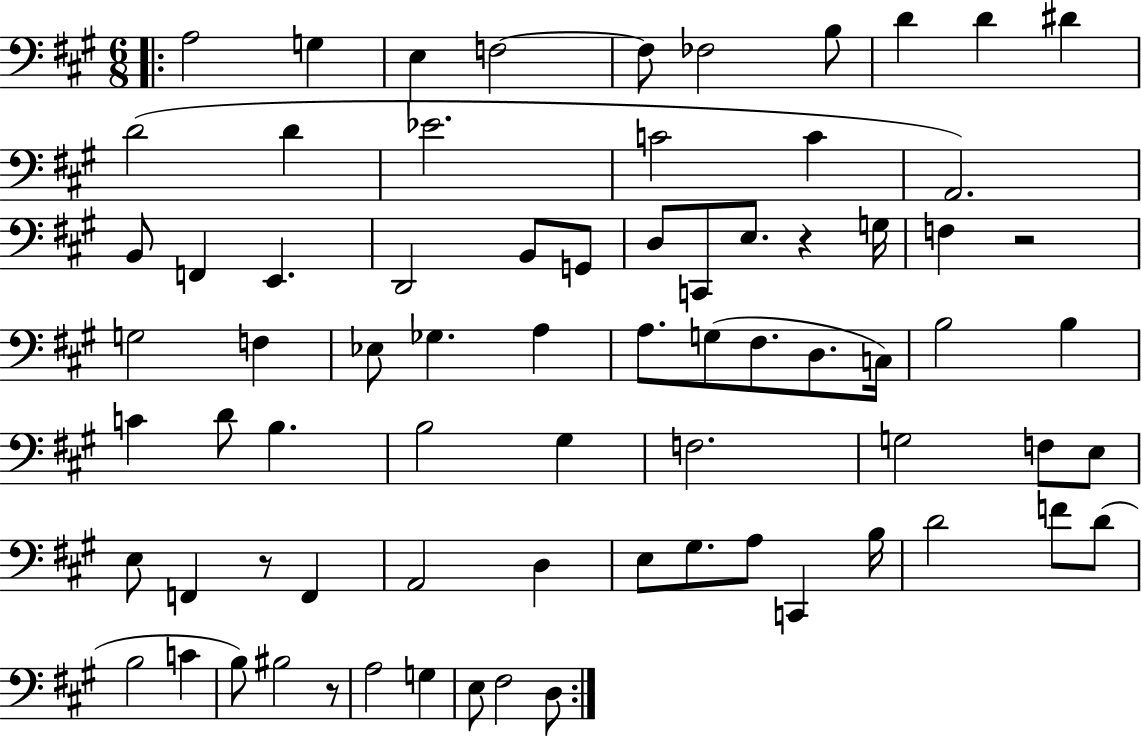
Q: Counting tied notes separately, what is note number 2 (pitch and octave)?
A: G3